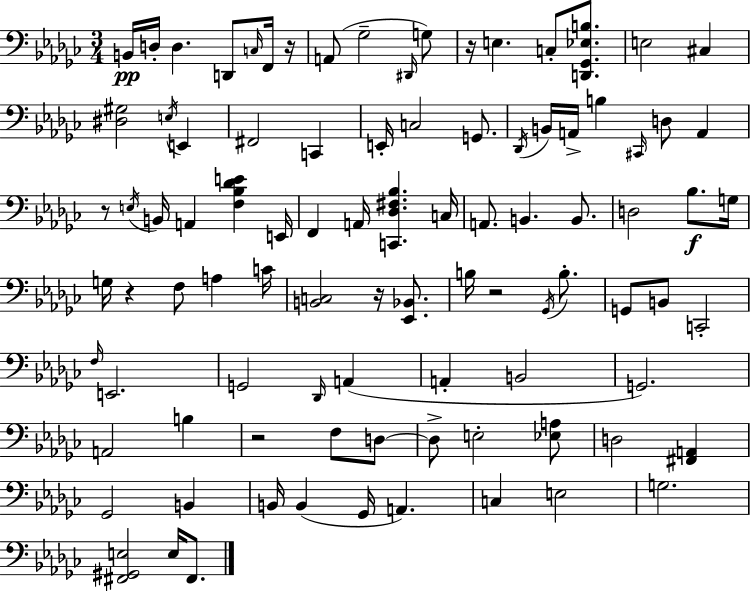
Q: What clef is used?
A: bass